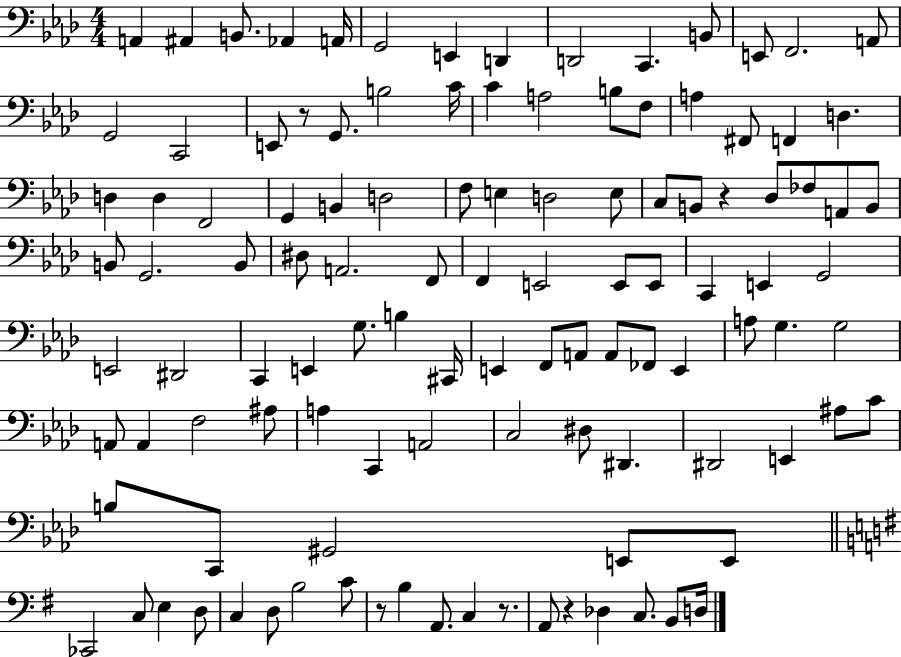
{
  \clef bass
  \numericTimeSignature
  \time 4/4
  \key aes \major
  a,4 ais,4 b,8. aes,4 a,16 | g,2 e,4 d,4 | d,2 c,4. b,8 | e,8 f,2. a,8 | \break g,2 c,2 | e,8 r8 g,8. b2 c'16 | c'4 a2 b8 f8 | a4 fis,8 f,4 d4. | \break d4 d4 f,2 | g,4 b,4 d2 | f8 e4 d2 e8 | c8 b,8 r4 des8 fes8 a,8 b,8 | \break b,8 g,2. b,8 | dis8 a,2. f,8 | f,4 e,2 e,8 e,8 | c,4 e,4 g,2 | \break e,2 dis,2 | c,4 e,4 g8. b4 cis,16 | e,4 f,8 a,8 a,8 fes,8 e,4 | a8 g4. g2 | \break a,8 a,4 f2 ais8 | a4 c,4 a,2 | c2 dis8 dis,4. | dis,2 e,4 ais8 c'8 | \break b8 c,8 gis,2 e,8 e,8 | \bar "||" \break \key e \minor ces,2 c8 e4 d8 | c4 d8 b2 c'8 | r8 b4 a,8. c4 r8. | a,8 r4 des4 c8. b,8 d16 | \break \bar "|."
}